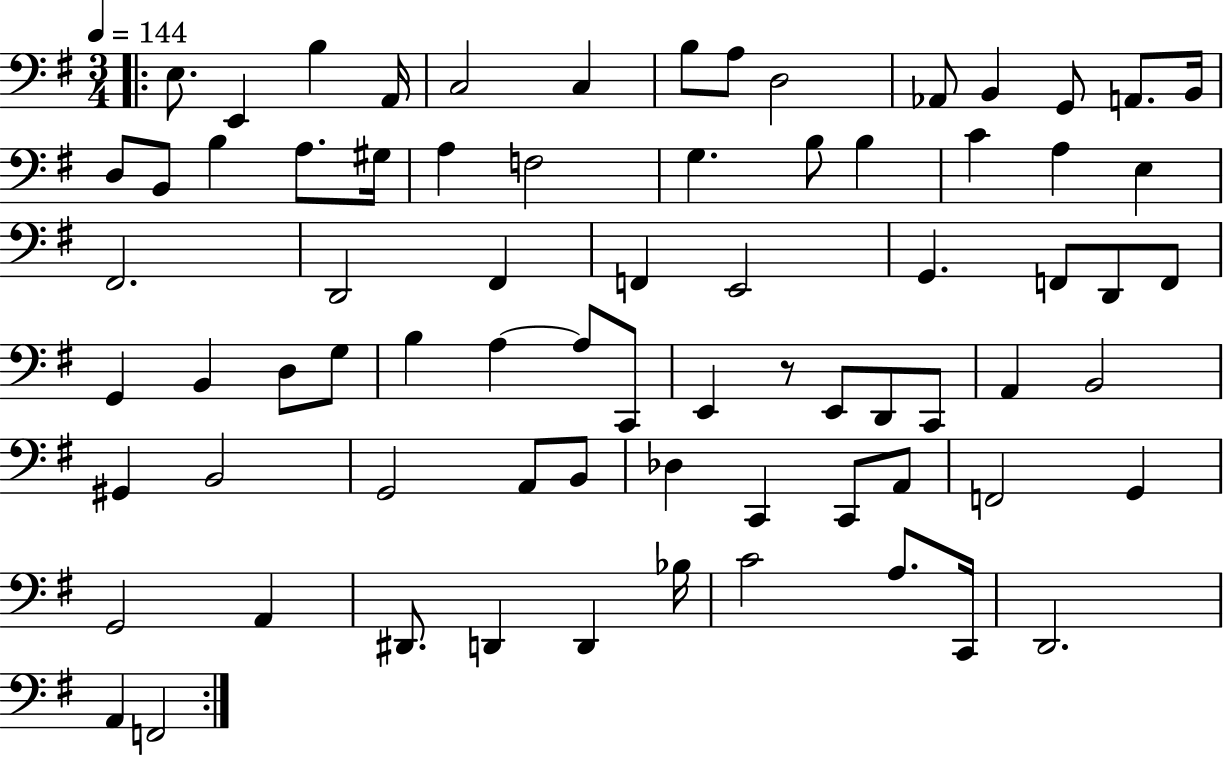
{
  \clef bass
  \numericTimeSignature
  \time 3/4
  \key g \major
  \tempo 4 = 144
  \repeat volta 2 { \bar ".|:" e8. e,4 b4 a,16 | c2 c4 | b8 a8 d2 | aes,8 b,4 g,8 a,8. b,16 | \break d8 b,8 b4 a8. gis16 | a4 f2 | g4. b8 b4 | c'4 a4 e4 | \break fis,2. | d,2 fis,4 | f,4 e,2 | g,4. f,8 d,8 f,8 | \break g,4 b,4 d8 g8 | b4 a4~ a8 c,8 | e,4 r8 e,8 d,8 c,8 | a,4 b,2 | \break gis,4 b,2 | g,2 a,8 b,8 | des4 c,4 c,8 a,8 | f,2 g,4 | \break g,2 a,4 | dis,8. d,4 d,4 bes16 | c'2 a8. c,16 | d,2. | \break a,4 f,2 | }
}